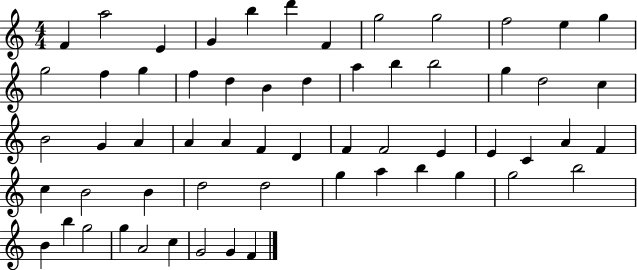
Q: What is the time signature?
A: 4/4